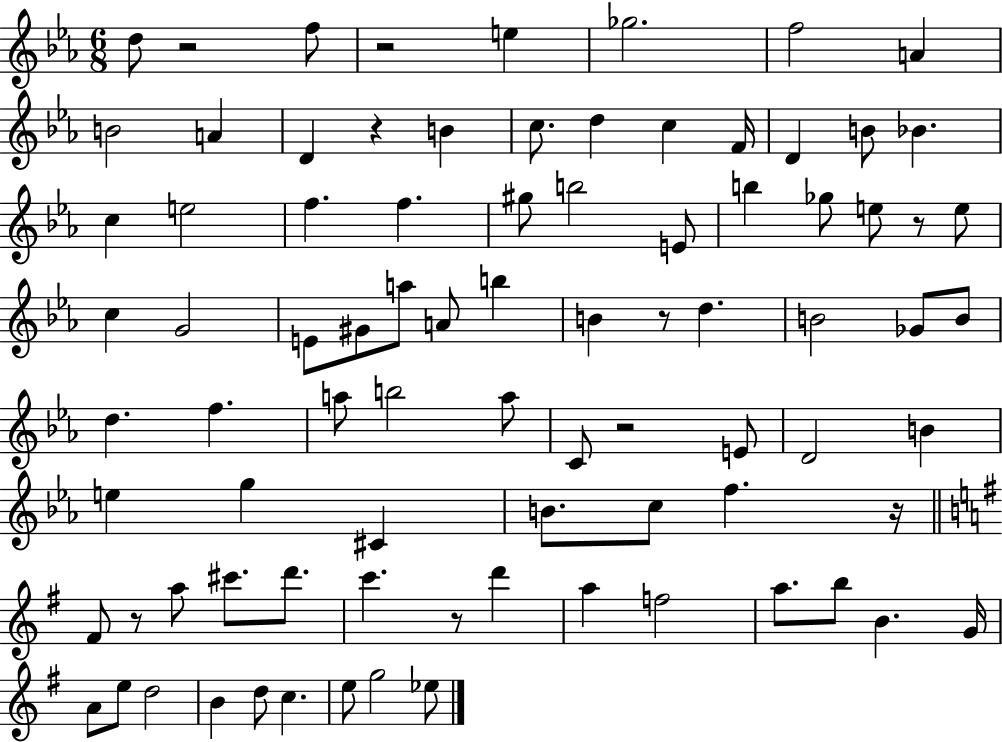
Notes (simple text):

D5/e R/h F5/e R/h E5/q Gb5/h. F5/h A4/q B4/h A4/q D4/q R/q B4/q C5/e. D5/q C5/q F4/s D4/q B4/e Bb4/q. C5/q E5/h F5/q. F5/q. G#5/e B5/h E4/e B5/q Gb5/e E5/e R/e E5/e C5/q G4/h E4/e G#4/e A5/e A4/e B5/q B4/q R/e D5/q. B4/h Gb4/e B4/e D5/q. F5/q. A5/e B5/h A5/e C4/e R/h E4/e D4/h B4/q E5/q G5/q C#4/q B4/e. C5/e F5/q. R/s F#4/e R/e A5/e C#6/e. D6/e. C6/q. R/e D6/q A5/q F5/h A5/e. B5/e B4/q. G4/s A4/e E5/e D5/h B4/q D5/e C5/q. E5/e G5/h Eb5/e